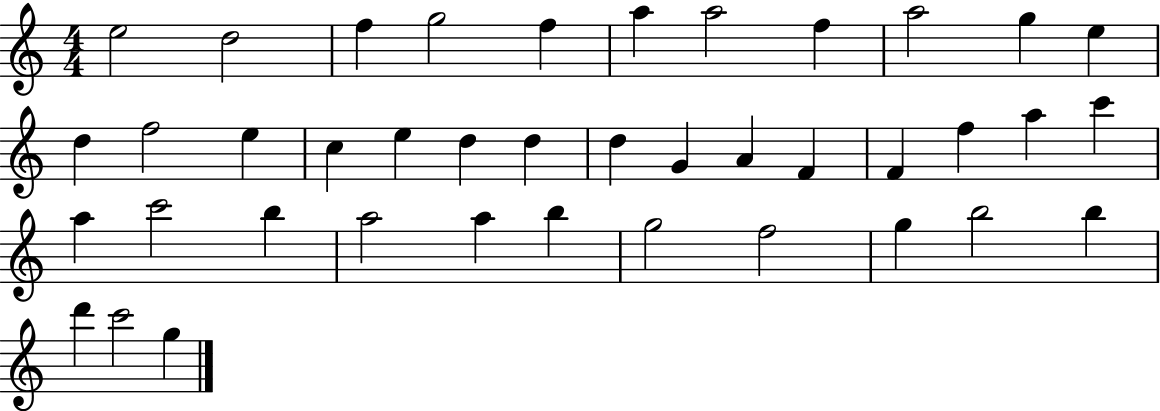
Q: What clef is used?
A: treble